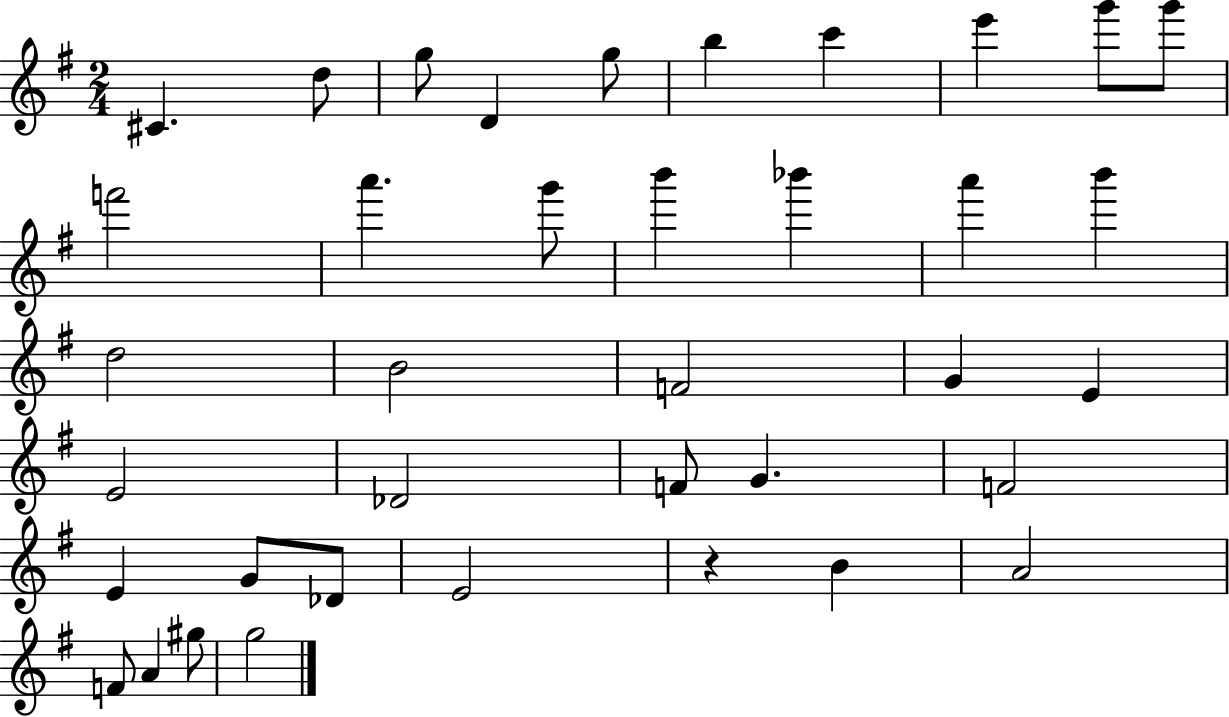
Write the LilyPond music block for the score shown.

{
  \clef treble
  \numericTimeSignature
  \time 2/4
  \key g \major
  cis'4. d''8 | g''8 d'4 g''8 | b''4 c'''4 | e'''4 g'''8 g'''8 | \break f'''2 | a'''4. g'''8 | b'''4 bes'''4 | a'''4 b'''4 | \break d''2 | b'2 | f'2 | g'4 e'4 | \break e'2 | des'2 | f'8 g'4. | f'2 | \break e'4 g'8 des'8 | e'2 | r4 b'4 | a'2 | \break f'8 a'4 gis''8 | g''2 | \bar "|."
}